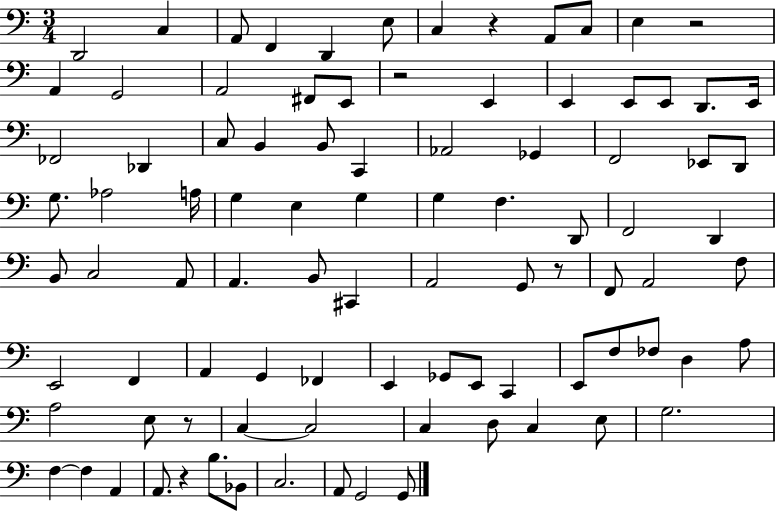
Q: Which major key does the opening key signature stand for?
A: C major